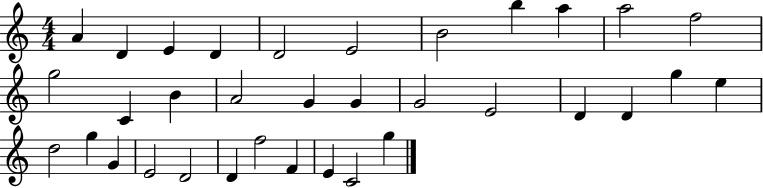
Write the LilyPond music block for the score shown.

{
  \clef treble
  \numericTimeSignature
  \time 4/4
  \key c \major
  a'4 d'4 e'4 d'4 | d'2 e'2 | b'2 b''4 a''4 | a''2 f''2 | \break g''2 c'4 b'4 | a'2 g'4 g'4 | g'2 e'2 | d'4 d'4 g''4 e''4 | \break d''2 g''4 g'4 | e'2 d'2 | d'4 f''2 f'4 | e'4 c'2 g''4 | \break \bar "|."
}